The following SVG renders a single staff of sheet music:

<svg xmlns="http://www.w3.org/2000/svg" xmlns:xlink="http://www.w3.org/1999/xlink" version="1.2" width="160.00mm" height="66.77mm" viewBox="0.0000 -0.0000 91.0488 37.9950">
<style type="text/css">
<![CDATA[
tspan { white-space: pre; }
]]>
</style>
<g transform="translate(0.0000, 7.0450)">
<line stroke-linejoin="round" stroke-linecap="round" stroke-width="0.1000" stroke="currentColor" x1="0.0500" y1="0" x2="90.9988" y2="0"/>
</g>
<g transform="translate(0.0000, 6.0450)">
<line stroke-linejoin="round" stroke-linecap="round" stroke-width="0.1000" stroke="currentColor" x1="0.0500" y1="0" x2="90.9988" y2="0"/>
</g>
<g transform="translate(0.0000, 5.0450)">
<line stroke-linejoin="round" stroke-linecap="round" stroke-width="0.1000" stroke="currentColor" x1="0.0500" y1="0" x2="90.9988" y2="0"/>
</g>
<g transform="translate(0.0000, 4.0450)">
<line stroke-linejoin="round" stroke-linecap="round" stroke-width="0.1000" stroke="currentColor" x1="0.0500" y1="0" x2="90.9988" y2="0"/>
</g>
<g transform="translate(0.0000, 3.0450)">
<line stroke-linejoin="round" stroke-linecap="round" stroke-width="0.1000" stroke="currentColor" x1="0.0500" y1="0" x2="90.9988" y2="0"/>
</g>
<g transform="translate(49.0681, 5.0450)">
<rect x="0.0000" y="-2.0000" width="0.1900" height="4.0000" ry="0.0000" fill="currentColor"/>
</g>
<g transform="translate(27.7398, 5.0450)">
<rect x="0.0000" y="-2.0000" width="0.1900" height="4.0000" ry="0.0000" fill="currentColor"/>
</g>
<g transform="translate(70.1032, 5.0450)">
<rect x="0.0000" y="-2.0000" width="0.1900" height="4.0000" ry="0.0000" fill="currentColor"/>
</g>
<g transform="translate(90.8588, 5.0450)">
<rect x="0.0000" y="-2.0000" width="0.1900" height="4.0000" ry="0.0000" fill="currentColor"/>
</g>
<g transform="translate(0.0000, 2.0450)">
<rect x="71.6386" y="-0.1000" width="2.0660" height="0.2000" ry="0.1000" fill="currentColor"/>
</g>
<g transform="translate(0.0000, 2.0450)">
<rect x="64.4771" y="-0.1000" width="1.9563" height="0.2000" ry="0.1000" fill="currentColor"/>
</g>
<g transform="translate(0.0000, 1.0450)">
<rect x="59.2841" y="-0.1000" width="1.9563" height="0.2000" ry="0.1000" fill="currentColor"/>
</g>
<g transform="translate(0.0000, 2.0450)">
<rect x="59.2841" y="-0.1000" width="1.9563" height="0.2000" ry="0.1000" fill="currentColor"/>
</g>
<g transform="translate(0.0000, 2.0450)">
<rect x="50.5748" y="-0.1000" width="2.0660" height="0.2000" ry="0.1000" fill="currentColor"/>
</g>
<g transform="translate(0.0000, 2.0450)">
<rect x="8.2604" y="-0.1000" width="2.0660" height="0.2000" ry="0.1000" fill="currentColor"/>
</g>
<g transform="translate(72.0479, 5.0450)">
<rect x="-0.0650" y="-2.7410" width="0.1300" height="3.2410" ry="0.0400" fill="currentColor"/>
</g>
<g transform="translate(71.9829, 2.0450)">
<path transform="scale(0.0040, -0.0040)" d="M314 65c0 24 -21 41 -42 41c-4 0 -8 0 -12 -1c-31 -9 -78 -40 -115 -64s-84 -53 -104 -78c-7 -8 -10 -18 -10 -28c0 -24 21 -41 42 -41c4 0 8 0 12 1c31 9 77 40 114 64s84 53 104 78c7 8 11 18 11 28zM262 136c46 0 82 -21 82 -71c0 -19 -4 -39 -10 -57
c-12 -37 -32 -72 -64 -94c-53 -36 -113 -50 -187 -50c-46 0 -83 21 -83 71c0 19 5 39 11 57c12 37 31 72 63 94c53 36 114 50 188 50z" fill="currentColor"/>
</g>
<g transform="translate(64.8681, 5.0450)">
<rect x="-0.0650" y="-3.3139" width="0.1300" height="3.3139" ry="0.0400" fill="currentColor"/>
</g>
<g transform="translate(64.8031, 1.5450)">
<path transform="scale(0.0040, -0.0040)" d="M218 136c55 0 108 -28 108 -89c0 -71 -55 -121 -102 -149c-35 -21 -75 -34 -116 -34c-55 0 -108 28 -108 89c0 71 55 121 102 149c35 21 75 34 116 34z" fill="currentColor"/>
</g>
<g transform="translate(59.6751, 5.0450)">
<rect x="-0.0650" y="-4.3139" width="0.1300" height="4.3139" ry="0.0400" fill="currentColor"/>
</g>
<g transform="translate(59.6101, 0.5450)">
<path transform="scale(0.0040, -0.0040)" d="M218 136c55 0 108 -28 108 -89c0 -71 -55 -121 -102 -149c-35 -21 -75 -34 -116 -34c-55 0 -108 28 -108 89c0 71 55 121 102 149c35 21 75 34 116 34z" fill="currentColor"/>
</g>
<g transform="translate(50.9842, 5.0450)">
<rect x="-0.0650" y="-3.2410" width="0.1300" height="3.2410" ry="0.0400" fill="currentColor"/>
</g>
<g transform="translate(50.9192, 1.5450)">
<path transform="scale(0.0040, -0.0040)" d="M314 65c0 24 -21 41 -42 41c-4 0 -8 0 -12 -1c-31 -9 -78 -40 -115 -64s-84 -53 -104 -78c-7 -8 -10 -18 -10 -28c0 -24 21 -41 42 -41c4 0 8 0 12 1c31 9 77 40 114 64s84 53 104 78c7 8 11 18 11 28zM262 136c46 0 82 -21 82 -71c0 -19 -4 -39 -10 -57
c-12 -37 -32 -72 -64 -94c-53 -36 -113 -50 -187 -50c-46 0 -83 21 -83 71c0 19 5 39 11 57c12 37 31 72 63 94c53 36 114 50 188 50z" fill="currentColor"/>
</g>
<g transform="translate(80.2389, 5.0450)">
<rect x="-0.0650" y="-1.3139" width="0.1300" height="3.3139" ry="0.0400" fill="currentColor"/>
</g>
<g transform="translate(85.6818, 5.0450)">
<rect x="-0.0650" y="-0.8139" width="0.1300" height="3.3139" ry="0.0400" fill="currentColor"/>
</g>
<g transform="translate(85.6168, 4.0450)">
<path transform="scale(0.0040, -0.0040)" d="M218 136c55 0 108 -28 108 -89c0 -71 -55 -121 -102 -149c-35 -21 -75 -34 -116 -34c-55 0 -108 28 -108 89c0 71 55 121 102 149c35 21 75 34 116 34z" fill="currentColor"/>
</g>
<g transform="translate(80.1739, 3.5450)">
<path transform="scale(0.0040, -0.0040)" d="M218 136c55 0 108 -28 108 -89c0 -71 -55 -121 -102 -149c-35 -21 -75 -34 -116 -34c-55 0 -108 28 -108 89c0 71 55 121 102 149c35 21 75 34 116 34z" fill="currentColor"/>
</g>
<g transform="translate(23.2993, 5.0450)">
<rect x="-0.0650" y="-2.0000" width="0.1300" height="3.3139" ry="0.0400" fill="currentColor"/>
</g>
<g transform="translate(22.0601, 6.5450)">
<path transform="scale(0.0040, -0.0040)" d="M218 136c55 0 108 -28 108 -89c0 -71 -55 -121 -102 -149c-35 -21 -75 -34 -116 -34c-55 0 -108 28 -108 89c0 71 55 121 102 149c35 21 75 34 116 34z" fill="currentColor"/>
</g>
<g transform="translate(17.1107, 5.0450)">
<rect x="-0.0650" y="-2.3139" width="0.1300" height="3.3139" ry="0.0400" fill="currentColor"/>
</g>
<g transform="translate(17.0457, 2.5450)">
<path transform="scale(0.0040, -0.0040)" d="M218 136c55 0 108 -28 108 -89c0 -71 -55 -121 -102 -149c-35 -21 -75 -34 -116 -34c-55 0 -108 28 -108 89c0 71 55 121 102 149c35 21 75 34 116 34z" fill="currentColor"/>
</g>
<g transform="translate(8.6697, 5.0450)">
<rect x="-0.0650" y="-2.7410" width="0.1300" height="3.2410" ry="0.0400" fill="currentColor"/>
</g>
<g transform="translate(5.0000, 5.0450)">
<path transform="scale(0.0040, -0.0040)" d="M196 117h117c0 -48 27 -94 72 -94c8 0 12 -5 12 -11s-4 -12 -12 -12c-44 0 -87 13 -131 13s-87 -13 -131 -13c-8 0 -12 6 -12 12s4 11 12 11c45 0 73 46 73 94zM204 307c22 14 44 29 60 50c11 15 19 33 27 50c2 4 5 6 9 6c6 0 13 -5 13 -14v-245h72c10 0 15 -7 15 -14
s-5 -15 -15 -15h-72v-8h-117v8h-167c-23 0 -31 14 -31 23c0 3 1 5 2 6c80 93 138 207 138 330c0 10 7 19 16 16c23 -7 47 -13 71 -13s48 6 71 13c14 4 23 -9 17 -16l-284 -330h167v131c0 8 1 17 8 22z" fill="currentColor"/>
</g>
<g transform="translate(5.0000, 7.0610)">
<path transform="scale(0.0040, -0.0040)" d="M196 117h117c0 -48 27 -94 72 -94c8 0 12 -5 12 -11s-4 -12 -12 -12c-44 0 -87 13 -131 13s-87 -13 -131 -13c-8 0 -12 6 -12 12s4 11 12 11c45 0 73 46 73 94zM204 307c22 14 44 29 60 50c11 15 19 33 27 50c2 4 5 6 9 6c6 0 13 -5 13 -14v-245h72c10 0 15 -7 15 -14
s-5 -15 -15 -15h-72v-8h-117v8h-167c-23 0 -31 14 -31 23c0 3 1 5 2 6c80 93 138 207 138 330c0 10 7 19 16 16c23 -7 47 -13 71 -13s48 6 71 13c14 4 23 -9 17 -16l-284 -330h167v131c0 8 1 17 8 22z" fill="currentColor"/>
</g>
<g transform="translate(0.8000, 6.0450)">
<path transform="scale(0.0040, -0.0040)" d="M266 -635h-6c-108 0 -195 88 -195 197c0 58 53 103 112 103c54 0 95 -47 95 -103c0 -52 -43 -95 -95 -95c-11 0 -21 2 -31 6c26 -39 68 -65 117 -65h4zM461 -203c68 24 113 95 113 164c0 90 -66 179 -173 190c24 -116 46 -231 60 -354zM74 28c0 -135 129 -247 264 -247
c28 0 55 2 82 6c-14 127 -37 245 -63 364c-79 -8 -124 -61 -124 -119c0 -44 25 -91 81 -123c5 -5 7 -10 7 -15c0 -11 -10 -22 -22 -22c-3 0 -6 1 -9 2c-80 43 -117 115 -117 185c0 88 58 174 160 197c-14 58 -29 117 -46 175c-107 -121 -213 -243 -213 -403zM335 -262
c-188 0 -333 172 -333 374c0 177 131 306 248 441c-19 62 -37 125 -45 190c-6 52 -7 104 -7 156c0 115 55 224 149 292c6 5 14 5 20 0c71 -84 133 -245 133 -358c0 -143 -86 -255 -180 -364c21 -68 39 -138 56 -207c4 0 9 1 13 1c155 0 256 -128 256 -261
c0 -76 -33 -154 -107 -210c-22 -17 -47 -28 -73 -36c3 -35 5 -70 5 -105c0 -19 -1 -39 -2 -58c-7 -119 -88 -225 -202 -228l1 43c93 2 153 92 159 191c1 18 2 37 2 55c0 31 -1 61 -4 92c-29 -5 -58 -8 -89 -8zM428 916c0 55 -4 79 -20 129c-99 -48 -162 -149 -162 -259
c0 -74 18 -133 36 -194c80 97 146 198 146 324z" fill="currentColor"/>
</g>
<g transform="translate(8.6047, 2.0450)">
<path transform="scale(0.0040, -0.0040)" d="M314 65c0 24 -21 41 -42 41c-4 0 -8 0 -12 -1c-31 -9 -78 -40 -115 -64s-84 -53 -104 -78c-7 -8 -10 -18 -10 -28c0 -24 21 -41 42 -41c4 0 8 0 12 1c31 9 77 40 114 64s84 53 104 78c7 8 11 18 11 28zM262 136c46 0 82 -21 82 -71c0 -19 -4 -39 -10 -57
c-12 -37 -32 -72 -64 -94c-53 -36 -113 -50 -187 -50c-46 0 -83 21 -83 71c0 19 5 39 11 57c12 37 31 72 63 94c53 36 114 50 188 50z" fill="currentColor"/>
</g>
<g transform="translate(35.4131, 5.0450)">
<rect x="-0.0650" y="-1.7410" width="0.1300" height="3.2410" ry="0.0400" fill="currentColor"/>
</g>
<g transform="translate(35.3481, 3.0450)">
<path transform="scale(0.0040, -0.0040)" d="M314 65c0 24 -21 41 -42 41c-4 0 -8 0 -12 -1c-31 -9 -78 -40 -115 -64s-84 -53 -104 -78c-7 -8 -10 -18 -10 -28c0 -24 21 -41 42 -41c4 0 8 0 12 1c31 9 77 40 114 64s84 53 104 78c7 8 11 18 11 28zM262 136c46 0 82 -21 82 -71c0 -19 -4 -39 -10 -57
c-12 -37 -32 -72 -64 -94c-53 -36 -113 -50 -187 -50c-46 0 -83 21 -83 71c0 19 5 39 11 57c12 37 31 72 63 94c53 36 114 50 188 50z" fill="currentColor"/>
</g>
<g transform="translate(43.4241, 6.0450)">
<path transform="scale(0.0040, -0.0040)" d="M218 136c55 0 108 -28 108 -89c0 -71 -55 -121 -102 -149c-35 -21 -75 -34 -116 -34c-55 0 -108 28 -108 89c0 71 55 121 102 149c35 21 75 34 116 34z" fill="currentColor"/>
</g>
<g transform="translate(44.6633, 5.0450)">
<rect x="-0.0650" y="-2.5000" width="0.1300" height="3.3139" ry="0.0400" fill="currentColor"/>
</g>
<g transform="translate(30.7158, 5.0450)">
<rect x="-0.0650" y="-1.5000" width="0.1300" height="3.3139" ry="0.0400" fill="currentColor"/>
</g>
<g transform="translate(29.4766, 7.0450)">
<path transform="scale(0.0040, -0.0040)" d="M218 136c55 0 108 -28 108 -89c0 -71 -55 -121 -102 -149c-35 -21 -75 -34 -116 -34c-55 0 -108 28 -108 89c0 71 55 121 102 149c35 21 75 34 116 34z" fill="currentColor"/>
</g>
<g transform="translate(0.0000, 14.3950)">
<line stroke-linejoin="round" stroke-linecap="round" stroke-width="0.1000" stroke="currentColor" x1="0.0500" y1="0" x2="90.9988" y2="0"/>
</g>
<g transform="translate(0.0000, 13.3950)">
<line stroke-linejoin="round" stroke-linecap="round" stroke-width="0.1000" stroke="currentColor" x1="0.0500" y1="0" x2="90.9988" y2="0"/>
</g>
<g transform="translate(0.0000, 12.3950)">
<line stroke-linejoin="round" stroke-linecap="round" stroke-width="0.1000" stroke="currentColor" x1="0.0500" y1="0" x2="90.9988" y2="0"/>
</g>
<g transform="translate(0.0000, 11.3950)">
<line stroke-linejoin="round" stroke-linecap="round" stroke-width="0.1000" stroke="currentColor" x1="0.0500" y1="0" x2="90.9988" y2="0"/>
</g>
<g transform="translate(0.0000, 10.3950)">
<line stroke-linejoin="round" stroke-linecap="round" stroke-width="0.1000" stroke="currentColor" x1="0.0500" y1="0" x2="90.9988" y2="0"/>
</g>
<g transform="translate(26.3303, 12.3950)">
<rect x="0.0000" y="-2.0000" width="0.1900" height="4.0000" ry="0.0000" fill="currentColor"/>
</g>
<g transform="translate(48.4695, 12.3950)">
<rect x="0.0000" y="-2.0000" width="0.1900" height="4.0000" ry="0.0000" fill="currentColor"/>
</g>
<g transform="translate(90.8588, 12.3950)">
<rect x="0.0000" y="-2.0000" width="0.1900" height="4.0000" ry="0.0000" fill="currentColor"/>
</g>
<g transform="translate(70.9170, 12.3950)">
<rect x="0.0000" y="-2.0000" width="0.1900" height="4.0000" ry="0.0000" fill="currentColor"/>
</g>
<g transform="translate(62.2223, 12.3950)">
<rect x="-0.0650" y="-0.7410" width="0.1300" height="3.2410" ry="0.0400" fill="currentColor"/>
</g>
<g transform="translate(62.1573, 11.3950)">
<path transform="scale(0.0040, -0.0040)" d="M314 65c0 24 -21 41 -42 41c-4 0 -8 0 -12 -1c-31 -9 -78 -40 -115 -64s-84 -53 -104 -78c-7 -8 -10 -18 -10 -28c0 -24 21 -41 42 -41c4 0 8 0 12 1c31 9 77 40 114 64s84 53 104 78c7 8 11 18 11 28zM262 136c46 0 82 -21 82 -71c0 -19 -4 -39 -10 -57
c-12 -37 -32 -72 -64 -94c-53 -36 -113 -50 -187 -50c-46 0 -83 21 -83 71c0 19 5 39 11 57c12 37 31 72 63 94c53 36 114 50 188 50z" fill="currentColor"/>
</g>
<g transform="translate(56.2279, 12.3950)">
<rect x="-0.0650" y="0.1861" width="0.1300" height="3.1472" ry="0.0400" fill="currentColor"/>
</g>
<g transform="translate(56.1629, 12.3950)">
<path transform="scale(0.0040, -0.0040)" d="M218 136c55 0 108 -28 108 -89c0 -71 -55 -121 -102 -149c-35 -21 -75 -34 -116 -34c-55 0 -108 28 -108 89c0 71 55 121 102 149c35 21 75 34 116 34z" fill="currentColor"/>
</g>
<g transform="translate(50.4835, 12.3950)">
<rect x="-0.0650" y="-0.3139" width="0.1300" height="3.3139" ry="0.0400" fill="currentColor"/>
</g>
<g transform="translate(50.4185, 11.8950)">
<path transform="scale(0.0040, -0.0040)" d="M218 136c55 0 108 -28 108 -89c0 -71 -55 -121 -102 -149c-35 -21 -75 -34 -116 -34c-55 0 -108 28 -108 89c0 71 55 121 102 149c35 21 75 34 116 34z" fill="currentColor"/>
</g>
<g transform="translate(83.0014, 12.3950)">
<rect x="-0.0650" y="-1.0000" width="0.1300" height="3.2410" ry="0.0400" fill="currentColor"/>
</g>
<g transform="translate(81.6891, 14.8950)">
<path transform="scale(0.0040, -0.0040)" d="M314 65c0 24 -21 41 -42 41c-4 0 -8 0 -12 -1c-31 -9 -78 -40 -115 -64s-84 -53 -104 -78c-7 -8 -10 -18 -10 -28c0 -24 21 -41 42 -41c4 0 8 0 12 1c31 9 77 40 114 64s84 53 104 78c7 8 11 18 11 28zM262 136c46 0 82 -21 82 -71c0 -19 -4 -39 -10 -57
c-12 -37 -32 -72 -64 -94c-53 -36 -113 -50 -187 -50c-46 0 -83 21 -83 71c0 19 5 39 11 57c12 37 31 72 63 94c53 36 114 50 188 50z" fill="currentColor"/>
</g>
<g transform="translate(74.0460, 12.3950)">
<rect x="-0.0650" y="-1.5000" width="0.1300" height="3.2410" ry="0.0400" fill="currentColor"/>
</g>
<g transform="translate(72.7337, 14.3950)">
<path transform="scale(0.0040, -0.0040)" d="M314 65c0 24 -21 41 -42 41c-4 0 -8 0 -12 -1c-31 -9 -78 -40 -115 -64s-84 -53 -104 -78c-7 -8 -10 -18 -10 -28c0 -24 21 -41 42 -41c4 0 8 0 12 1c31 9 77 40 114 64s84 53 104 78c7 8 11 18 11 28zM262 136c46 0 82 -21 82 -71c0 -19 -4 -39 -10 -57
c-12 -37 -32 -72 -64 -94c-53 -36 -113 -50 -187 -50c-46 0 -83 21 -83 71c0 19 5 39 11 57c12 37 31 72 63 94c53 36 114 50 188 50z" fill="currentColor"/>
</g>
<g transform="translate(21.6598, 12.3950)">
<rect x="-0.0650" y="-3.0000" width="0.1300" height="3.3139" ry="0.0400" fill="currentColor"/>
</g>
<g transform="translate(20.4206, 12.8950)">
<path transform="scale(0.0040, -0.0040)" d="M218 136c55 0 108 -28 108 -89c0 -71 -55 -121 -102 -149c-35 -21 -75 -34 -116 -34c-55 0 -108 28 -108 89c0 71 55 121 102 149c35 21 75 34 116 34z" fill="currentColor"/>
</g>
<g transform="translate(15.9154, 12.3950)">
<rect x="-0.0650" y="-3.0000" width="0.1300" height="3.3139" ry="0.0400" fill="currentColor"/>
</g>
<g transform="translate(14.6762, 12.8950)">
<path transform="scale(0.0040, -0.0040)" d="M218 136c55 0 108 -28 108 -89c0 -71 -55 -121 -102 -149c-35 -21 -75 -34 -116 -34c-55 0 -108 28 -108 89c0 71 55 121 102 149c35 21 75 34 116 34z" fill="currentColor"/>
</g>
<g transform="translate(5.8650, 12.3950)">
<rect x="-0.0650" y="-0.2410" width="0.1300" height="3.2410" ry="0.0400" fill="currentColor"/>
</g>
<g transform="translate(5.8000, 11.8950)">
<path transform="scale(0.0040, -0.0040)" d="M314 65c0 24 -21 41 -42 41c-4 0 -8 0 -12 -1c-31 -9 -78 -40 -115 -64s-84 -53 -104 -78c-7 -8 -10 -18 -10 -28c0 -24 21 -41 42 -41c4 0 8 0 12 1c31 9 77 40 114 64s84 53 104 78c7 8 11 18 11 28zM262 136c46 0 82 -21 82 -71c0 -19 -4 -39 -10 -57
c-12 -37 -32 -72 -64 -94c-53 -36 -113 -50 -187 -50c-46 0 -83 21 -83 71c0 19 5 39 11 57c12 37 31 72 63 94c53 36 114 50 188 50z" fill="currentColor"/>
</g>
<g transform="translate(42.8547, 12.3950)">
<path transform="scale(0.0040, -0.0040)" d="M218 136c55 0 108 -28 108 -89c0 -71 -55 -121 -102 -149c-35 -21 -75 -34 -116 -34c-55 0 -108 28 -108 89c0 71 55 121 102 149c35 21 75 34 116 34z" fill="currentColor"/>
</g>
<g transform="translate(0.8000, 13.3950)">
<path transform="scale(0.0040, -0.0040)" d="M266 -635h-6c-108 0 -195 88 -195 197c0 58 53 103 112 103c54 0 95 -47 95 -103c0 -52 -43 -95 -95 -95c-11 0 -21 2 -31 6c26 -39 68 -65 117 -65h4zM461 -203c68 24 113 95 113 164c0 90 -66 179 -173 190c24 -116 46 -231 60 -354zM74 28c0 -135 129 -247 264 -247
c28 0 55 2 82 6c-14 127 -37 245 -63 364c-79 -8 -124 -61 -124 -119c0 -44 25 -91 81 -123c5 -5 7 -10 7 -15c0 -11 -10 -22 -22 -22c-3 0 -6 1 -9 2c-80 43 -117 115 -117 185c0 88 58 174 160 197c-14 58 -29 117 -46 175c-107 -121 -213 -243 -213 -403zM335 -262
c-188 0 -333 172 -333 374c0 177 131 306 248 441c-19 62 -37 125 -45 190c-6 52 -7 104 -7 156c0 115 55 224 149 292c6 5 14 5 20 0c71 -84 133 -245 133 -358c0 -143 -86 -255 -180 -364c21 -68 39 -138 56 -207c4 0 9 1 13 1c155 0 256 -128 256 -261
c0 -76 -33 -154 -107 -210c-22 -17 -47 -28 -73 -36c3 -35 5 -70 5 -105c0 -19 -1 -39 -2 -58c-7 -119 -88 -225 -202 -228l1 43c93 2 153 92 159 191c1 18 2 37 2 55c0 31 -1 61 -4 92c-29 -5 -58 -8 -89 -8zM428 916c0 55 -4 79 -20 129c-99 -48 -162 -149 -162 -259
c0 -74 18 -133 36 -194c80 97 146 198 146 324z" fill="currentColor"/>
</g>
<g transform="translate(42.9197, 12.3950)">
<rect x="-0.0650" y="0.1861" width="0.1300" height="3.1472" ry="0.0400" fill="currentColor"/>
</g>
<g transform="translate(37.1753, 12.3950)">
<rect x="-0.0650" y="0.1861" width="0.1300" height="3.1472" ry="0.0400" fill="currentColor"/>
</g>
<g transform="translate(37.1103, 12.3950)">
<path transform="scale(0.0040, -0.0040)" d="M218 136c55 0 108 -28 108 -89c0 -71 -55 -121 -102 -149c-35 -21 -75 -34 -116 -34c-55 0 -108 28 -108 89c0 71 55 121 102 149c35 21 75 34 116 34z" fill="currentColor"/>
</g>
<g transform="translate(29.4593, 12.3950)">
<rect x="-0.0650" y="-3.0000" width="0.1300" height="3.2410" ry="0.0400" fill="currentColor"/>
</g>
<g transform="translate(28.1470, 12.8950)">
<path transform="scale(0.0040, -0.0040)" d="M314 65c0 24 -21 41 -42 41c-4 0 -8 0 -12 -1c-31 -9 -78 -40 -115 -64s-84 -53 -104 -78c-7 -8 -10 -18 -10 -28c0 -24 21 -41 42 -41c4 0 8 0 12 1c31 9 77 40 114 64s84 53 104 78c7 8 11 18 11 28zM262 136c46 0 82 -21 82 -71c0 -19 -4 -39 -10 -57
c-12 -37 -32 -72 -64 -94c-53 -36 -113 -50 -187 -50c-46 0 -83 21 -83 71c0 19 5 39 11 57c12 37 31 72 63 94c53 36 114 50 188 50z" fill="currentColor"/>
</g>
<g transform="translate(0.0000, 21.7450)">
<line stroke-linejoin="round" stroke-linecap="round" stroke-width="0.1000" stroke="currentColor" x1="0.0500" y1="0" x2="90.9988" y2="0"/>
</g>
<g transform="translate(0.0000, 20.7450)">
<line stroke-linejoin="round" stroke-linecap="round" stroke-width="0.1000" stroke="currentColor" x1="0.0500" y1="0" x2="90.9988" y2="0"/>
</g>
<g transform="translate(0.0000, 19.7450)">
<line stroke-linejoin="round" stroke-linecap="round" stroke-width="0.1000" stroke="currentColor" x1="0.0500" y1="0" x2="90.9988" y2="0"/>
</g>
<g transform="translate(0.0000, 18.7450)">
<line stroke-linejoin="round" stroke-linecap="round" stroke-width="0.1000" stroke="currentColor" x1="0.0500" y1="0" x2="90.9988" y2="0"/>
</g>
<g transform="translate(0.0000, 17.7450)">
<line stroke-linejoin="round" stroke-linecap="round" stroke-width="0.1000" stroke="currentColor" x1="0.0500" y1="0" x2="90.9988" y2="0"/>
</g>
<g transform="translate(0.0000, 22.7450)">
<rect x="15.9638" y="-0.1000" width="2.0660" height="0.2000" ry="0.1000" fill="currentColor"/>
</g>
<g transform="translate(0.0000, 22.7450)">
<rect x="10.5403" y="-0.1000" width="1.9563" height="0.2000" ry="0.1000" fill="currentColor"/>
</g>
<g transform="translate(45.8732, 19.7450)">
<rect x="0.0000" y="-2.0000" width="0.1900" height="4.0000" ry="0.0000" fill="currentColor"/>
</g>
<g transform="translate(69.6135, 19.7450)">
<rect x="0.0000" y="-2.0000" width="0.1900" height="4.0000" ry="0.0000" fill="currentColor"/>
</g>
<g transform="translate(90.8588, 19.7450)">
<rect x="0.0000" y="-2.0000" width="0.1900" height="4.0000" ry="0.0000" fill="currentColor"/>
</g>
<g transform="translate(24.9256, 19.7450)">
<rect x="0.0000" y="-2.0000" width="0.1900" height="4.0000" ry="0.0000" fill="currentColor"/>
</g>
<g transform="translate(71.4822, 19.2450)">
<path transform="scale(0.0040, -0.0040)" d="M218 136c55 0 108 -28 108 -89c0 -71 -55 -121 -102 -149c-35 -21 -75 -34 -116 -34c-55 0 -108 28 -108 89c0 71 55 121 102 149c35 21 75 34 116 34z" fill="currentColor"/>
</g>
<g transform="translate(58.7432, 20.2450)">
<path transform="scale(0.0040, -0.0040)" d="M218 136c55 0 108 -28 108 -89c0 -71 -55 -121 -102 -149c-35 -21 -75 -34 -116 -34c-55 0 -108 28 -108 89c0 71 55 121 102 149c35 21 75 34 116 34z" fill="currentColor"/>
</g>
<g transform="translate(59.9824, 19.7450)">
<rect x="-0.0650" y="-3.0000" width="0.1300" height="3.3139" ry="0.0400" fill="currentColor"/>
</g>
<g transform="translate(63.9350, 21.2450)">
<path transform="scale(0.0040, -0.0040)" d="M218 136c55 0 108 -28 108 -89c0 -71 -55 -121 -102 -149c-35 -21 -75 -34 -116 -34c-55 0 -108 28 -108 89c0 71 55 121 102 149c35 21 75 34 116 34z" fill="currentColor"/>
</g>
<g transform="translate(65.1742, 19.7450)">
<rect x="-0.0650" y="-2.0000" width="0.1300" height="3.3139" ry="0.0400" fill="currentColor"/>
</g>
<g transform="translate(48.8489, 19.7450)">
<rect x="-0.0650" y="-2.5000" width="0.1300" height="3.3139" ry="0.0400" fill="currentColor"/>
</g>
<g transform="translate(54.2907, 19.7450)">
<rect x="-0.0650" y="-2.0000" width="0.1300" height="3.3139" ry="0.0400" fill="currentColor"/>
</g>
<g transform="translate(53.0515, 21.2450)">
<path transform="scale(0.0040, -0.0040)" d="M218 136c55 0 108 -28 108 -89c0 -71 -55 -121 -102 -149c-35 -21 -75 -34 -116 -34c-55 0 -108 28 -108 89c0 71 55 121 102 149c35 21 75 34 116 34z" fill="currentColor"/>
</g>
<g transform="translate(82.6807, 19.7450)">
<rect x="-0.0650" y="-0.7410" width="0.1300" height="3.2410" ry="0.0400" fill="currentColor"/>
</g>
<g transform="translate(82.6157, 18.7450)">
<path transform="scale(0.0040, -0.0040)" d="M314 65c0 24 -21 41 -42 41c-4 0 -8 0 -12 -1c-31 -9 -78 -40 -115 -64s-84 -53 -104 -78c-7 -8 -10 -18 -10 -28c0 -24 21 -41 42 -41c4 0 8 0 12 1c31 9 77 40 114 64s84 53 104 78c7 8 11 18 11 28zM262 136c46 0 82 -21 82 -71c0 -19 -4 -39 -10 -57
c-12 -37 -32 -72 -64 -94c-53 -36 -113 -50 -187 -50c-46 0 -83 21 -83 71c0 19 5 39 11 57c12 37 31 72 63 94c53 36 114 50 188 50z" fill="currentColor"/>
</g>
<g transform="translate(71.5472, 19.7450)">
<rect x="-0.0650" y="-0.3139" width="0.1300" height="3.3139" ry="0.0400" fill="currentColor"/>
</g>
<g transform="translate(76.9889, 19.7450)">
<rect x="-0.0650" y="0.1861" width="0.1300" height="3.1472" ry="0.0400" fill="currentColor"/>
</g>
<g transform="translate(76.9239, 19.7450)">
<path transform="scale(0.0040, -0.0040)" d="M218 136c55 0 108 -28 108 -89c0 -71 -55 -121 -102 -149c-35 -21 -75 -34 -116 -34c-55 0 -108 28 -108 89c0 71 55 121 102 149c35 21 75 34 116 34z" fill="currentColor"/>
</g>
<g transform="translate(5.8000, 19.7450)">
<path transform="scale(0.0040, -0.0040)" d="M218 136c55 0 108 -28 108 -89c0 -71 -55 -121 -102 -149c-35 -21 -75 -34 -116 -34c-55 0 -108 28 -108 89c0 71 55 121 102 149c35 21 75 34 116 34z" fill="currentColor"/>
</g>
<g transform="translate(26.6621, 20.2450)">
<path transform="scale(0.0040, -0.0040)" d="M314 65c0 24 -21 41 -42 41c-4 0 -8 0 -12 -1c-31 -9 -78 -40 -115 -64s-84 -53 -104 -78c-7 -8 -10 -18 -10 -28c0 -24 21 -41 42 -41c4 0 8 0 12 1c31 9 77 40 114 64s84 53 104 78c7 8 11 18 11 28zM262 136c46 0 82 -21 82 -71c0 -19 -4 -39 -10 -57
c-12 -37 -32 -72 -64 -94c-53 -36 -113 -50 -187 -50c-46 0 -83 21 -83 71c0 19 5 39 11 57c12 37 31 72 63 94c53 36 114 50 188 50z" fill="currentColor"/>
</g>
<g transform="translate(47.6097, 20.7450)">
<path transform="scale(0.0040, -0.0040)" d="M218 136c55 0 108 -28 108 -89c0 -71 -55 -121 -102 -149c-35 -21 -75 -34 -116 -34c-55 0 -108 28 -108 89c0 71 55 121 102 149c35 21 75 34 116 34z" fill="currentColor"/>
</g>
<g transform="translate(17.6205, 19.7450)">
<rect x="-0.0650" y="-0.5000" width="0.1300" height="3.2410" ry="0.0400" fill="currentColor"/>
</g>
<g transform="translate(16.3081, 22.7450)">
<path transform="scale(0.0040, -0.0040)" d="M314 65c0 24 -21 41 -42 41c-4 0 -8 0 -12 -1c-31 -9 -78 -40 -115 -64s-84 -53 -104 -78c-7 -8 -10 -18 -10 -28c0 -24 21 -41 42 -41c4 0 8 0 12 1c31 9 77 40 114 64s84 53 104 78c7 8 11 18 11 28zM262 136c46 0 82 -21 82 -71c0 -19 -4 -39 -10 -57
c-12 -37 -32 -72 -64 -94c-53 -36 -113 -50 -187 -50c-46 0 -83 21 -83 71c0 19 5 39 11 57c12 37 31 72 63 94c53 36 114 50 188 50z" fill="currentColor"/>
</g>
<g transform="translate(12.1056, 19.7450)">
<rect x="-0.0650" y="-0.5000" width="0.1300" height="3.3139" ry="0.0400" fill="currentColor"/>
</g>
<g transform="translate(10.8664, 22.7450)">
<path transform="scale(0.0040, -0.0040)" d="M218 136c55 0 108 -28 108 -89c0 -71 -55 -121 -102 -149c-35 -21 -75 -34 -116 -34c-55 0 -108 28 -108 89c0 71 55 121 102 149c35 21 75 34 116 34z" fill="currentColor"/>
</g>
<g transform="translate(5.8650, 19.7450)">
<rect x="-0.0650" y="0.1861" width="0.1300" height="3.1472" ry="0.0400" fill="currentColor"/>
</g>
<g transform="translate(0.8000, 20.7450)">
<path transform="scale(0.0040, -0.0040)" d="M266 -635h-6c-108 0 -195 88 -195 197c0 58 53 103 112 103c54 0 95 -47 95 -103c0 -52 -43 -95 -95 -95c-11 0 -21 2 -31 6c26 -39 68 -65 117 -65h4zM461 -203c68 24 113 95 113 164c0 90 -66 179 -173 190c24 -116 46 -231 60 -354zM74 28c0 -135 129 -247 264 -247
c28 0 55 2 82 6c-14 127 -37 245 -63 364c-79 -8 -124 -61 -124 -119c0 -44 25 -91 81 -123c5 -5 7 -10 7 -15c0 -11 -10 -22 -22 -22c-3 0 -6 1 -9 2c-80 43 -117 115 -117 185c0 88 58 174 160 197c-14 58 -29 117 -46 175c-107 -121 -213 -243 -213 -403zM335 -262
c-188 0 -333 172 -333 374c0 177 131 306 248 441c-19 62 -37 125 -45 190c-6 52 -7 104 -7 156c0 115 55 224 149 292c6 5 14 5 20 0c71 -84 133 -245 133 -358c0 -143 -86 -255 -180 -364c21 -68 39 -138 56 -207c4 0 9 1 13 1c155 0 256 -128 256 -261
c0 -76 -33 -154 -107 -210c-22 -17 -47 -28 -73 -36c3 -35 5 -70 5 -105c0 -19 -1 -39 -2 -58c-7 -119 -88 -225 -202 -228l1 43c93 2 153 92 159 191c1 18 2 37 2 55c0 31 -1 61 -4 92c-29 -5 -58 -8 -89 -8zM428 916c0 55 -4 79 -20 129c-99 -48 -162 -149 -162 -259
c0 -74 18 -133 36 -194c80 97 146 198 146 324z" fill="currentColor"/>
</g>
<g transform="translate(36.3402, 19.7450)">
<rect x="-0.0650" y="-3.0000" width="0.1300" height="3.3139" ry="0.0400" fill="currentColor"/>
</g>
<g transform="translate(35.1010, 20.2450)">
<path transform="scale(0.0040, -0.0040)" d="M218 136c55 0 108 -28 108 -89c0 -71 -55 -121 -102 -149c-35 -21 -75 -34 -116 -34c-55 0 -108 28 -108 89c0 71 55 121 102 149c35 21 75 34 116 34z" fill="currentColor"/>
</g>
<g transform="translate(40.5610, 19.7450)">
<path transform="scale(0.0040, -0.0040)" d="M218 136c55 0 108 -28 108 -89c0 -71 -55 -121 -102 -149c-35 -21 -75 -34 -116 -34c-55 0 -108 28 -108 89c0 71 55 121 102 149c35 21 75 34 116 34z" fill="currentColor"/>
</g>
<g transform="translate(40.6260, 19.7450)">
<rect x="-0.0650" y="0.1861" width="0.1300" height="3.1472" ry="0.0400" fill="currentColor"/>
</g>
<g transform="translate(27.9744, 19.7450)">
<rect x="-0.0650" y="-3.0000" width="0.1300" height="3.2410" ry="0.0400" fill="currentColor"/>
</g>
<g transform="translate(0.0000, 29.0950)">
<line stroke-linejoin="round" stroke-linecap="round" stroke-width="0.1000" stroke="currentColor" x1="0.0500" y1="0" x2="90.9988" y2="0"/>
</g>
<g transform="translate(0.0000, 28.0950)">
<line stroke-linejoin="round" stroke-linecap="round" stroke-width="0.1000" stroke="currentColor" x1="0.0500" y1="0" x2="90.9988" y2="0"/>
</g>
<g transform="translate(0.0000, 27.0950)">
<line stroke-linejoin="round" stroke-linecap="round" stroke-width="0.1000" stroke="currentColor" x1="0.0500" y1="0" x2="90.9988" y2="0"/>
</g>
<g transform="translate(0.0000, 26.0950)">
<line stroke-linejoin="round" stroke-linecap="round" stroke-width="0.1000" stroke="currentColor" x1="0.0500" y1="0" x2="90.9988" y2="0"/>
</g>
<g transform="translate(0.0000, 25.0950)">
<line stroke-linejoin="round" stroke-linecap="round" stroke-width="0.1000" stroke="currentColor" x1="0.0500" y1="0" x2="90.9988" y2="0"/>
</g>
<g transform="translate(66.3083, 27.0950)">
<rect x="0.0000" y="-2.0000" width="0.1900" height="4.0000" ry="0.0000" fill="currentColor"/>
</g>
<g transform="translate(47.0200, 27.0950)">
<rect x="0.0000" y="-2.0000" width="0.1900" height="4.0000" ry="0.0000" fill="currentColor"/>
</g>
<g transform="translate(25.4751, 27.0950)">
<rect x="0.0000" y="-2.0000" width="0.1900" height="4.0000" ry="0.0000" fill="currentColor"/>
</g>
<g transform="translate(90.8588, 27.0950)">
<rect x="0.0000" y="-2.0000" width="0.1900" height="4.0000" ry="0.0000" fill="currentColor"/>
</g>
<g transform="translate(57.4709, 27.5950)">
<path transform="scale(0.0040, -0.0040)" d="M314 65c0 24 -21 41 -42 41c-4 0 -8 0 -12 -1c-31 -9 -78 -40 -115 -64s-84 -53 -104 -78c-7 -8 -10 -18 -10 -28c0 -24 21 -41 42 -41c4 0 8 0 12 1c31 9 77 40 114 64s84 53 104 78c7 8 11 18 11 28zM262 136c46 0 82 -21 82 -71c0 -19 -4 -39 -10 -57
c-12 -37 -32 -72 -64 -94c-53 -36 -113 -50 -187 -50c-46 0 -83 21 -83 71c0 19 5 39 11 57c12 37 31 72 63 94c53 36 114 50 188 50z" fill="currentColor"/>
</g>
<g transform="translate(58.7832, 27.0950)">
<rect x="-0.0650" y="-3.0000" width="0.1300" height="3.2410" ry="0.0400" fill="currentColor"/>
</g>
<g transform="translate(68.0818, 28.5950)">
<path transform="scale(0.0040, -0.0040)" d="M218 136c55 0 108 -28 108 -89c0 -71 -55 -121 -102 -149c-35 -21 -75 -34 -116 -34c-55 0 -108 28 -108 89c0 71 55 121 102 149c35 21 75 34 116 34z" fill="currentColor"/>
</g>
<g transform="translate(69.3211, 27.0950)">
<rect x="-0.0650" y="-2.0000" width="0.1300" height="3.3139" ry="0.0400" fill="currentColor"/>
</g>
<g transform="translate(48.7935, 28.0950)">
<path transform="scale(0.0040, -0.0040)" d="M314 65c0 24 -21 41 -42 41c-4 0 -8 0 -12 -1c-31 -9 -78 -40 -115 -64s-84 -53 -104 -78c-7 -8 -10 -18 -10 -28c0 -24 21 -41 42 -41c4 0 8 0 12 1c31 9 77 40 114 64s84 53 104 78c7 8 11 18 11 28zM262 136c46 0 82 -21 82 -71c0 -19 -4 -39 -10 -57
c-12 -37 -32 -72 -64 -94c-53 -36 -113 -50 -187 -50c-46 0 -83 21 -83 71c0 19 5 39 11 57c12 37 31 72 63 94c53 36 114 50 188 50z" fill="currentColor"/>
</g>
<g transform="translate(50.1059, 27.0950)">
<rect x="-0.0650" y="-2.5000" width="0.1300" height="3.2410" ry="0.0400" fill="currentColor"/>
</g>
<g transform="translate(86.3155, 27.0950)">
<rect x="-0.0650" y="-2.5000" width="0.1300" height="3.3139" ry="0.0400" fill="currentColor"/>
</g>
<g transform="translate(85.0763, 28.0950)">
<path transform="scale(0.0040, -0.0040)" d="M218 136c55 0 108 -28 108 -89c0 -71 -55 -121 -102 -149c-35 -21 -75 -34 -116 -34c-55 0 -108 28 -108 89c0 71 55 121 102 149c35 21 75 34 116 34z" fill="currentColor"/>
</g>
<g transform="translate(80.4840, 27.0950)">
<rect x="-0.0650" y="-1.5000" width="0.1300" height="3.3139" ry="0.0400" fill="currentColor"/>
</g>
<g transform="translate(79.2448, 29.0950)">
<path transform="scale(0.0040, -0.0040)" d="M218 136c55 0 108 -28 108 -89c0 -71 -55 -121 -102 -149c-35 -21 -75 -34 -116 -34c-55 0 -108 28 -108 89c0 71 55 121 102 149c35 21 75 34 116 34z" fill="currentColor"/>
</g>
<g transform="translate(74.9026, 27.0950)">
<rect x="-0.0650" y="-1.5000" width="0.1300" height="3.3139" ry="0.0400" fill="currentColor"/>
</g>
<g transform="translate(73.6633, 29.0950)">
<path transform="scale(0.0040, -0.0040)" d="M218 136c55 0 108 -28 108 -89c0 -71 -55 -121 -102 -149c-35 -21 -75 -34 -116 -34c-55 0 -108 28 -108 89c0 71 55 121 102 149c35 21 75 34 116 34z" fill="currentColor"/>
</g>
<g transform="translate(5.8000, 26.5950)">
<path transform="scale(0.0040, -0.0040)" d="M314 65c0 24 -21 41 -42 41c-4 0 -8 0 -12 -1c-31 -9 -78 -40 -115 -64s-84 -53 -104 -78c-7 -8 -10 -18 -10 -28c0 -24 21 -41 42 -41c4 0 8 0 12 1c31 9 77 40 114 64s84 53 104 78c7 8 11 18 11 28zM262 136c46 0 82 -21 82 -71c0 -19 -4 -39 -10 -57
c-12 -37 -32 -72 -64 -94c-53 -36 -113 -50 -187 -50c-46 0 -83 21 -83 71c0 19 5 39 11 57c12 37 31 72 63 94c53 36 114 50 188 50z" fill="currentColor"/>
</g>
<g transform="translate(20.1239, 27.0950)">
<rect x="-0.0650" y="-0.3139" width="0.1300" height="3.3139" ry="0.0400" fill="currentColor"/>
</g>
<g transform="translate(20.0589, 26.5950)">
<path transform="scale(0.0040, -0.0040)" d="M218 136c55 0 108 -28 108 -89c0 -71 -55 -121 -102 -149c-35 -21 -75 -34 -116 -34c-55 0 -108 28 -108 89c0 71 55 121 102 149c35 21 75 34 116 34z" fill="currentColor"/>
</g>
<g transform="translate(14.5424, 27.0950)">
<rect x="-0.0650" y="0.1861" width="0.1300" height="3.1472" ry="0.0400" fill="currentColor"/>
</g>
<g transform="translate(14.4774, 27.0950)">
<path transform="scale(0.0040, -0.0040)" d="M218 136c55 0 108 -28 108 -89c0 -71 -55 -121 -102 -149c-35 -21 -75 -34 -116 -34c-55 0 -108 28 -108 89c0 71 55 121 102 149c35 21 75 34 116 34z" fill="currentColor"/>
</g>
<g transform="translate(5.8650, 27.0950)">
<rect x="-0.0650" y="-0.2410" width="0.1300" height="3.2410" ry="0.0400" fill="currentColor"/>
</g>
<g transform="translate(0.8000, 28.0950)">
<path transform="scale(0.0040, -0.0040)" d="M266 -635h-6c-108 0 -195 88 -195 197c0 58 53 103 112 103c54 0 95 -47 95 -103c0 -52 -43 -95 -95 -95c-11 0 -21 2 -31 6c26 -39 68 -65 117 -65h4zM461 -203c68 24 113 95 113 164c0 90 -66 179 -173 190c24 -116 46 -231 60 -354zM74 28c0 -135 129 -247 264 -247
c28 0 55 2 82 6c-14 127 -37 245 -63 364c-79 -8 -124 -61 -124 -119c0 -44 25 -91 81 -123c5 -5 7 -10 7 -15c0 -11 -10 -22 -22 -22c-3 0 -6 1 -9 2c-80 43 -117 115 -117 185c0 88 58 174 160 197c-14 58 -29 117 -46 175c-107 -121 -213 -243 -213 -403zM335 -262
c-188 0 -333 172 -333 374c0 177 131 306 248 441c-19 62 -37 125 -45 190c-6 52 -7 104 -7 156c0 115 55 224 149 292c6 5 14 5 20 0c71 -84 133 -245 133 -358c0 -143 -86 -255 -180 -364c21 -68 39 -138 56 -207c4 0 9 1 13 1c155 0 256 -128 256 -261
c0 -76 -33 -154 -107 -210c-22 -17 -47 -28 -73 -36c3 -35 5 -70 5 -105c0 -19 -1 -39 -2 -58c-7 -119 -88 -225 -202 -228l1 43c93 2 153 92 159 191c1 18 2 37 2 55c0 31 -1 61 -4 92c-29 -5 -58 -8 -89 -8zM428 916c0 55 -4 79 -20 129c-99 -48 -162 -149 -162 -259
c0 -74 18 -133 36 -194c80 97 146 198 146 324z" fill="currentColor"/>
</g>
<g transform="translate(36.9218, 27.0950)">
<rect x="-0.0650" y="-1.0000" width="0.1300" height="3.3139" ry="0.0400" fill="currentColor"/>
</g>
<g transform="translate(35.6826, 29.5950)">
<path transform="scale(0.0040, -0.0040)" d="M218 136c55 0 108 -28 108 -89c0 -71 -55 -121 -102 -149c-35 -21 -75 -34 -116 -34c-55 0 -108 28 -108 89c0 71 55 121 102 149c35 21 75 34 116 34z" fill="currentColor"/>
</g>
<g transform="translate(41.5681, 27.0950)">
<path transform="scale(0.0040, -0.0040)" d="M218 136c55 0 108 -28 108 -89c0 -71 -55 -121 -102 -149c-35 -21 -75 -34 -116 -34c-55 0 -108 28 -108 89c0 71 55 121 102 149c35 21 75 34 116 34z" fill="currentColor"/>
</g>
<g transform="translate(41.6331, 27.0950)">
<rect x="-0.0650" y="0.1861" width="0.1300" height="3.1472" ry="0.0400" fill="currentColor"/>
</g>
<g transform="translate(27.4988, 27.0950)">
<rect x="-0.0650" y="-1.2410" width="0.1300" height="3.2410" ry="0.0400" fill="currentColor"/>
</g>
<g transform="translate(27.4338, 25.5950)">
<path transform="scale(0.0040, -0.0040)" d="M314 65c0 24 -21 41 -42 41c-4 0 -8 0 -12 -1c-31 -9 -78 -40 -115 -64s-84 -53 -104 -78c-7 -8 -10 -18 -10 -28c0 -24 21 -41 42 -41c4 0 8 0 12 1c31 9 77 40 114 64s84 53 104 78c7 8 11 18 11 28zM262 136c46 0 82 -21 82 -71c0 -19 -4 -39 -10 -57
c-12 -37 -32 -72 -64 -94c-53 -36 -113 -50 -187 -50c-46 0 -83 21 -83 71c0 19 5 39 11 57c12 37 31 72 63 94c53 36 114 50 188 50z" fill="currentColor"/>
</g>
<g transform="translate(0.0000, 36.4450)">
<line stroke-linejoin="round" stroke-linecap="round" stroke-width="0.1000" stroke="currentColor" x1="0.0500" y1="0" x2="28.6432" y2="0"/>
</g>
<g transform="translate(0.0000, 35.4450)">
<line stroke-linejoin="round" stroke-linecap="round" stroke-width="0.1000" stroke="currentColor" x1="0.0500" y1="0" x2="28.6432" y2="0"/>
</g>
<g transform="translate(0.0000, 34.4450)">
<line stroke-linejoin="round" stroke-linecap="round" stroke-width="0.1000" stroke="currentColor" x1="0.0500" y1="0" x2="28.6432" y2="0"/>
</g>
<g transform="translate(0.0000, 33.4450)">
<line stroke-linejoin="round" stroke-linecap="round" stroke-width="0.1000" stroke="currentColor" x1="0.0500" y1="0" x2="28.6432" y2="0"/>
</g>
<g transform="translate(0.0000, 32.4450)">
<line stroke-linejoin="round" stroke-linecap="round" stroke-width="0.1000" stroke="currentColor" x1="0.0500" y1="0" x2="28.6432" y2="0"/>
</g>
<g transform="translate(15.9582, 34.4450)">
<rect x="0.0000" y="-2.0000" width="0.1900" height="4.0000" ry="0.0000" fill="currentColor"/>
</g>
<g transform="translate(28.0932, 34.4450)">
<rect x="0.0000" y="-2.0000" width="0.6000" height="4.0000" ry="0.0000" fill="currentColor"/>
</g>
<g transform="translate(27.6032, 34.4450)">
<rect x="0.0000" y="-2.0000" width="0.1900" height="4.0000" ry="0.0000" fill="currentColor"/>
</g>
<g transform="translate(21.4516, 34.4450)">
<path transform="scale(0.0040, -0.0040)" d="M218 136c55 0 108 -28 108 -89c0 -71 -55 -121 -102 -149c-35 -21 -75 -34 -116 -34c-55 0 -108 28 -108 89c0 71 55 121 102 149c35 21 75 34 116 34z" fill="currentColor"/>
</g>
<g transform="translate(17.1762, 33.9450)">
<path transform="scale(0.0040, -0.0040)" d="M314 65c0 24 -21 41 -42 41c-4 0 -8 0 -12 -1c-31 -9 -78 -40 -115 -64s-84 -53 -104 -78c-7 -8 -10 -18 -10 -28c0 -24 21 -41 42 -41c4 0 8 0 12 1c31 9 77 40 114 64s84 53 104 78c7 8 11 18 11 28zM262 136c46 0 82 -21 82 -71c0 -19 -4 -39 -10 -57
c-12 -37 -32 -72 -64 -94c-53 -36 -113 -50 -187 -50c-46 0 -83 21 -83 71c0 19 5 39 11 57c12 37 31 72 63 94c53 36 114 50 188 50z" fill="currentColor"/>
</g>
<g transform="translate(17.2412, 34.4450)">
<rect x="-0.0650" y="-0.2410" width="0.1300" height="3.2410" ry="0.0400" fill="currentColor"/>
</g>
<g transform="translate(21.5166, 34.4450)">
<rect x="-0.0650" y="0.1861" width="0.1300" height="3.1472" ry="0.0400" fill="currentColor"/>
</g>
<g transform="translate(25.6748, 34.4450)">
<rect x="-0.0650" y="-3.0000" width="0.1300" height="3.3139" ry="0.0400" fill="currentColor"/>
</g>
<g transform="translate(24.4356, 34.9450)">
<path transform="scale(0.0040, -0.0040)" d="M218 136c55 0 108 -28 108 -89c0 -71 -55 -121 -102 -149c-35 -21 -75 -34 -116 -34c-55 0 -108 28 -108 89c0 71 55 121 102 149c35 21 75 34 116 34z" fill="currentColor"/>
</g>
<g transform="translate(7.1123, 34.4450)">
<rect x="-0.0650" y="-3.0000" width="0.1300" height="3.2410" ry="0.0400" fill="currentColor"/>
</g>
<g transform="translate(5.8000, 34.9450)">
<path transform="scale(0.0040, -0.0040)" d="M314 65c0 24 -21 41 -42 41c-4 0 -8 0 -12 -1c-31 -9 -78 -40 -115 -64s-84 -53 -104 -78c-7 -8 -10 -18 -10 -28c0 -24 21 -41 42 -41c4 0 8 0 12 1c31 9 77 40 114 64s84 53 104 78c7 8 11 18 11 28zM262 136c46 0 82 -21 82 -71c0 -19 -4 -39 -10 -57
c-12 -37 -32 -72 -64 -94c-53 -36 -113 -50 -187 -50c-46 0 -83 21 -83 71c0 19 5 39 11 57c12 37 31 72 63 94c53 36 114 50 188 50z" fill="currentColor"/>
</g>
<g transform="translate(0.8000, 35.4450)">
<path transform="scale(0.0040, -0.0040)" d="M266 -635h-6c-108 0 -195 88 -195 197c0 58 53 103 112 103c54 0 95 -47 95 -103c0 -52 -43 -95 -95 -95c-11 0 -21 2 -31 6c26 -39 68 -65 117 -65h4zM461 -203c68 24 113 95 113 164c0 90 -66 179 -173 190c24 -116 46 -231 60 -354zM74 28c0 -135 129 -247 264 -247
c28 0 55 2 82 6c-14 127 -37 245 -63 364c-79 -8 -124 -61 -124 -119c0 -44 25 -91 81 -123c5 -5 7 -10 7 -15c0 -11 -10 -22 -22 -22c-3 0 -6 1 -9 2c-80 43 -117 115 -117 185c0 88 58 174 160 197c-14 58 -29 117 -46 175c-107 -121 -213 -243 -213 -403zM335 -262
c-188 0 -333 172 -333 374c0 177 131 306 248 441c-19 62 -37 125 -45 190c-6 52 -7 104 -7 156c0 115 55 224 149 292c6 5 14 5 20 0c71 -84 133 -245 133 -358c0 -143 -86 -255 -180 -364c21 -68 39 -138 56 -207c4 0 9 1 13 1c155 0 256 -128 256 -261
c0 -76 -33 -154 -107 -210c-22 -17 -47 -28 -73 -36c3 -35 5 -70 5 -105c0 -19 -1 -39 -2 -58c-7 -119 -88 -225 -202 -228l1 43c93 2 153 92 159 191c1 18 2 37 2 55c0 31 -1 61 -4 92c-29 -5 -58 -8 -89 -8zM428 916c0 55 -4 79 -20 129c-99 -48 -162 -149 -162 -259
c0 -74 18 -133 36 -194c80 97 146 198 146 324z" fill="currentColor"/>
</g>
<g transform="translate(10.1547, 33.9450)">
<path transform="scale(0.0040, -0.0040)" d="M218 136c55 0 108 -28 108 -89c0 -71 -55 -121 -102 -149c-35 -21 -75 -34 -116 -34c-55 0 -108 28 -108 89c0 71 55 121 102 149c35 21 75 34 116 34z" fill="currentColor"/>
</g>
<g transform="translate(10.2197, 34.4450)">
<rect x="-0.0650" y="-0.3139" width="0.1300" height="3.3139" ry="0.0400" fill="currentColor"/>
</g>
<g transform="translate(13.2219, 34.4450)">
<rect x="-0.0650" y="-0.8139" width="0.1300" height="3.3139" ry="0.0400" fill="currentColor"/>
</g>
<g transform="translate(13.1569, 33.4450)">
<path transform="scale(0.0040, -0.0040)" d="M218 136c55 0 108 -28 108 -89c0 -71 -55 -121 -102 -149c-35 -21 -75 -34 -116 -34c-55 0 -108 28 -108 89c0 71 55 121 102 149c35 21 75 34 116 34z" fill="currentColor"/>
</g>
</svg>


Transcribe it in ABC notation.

X:1
T:
M:4/4
L:1/8
K:C
a4 g2 F2 | E2 f4 G2 | b4 d'2 b2 | a4 e2 d2 |
c4 A2 A2 | A4 B2 B2 | c2 B2 d4 | E4 D4 |
B2 C2 C4 | A4 A2 B2 | G2 F2 A2 F2 | c2 B2 d4 |
c4 B2 c2 | e4 D2 B2 | G4 A4 | F2 E2 E2 G2 |
A4 c2 d2 | c4 B2 A2 |]